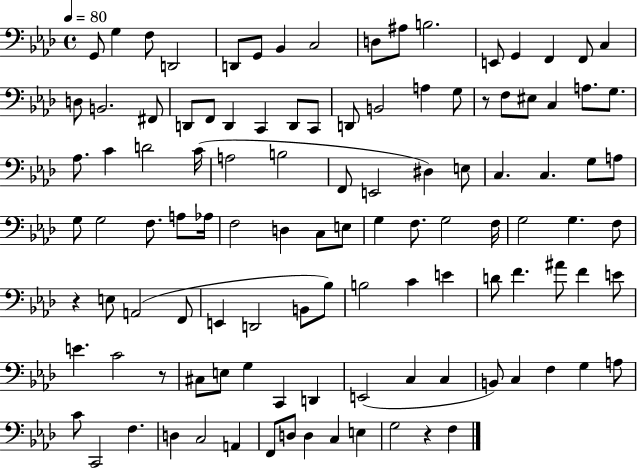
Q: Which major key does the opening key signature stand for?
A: Ab major